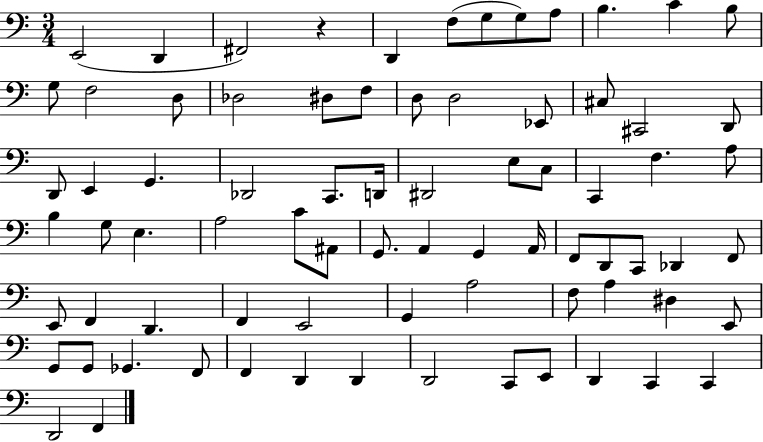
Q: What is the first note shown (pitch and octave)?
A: E2